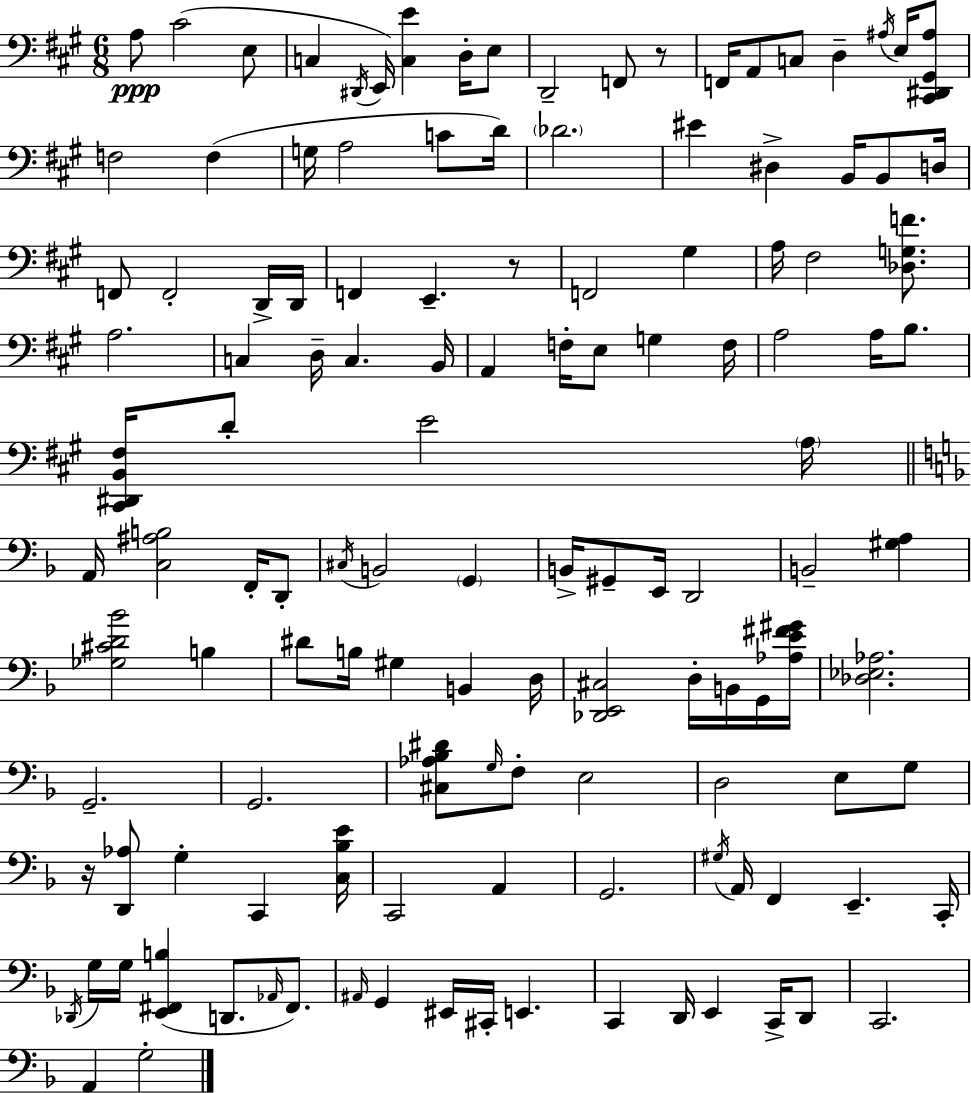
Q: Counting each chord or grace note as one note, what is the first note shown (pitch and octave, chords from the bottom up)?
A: A3